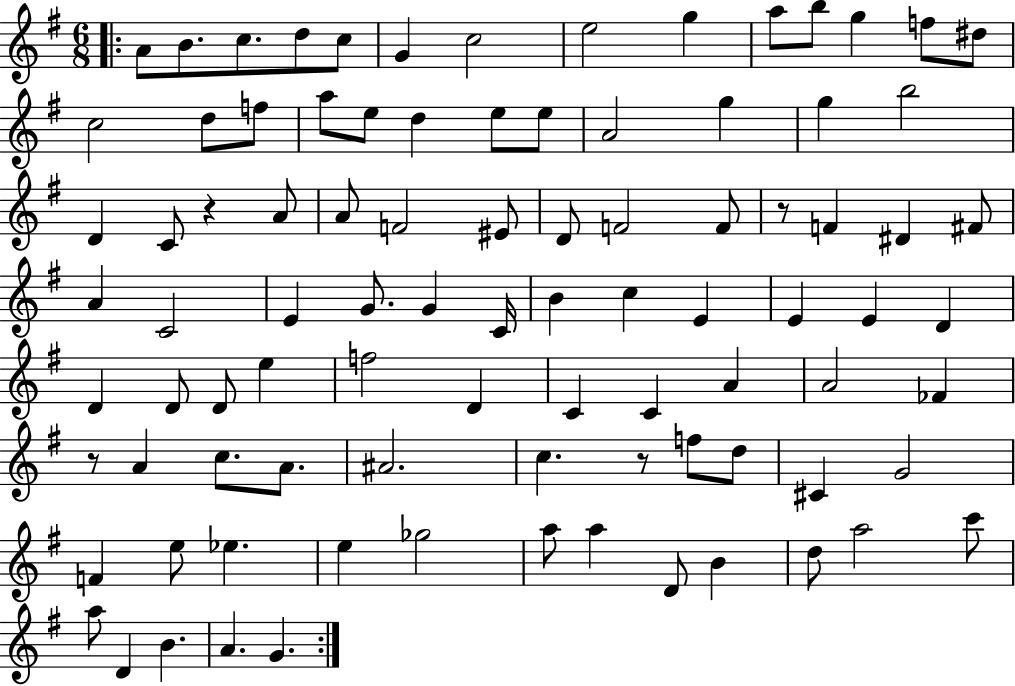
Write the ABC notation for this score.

X:1
T:
M:6/8
L:1/8
K:G
|: A B3/2 c3/2 d c | G2 c4 | e4 g2 | a b g2 =f ^d |
c4 d =f | a e d2 e e | A4 g2 | g2 b4 |
D2 C z2 A | A =F4 ^E | D =F4 =F | z =F2 ^D2 ^F |
A2 C4 | E2 G3/2 G2 C/2 | B2 c2 E2 | E2 E2 D2 |
D2 D D e2 | =f4 D2 | C2 C2 A2 | A4 _F2 |
z A2 c3/2 A3/2 | ^A6 | c3 z =f d | ^C2 G4 |
=F2 e _e3 | e2 _g4 | a a2 D B2 | d a4 c' |
a D2 B3 | A3 G3 :|